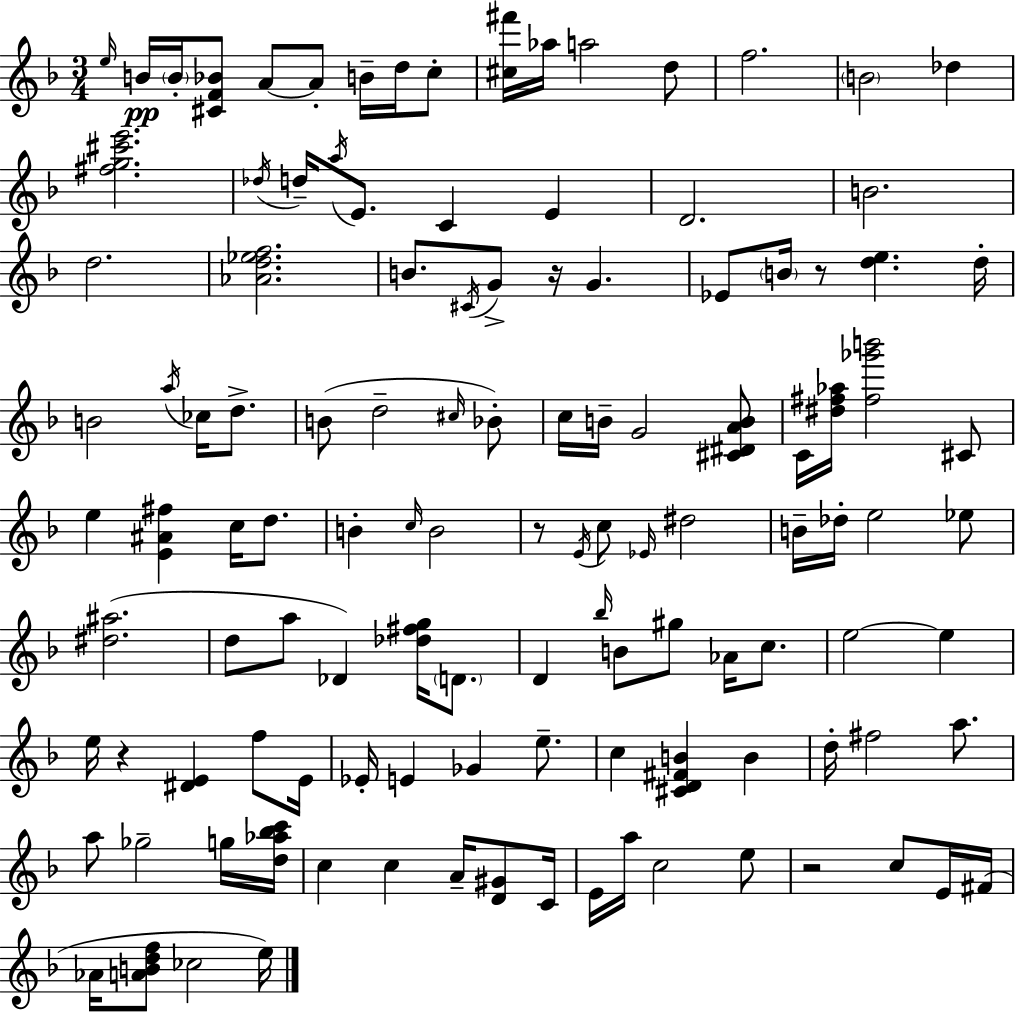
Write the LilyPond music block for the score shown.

{
  \clef treble
  \numericTimeSignature
  \time 3/4
  \key d \minor
  \grace { e''16 }\pp b'16 \parenthesize b'16-. <cis' f' bes'>8 a'8~ a'8-. b'16-- d''16 c''8-. | <cis'' fis'''>16 aes''16 a''2 d''8 | f''2. | \parenthesize b'2 des''4 | \break <fis'' g'' cis''' e'''>2. | \acciaccatura { des''16 } d''16-- \acciaccatura { a''16 } e'8. c'4 e'4 | d'2. | b'2. | \break d''2. | <aes' d'' ees'' f''>2. | b'8. \acciaccatura { cis'16 } g'8-> r16 g'4. | ees'8 \parenthesize b'16 r8 <d'' e''>4. d''16-. | \break b'2 \acciaccatura { a''16 } ces''16 d''8.-> | b'8( d''2-- \grace { cis''16 } bes'8-.) | c''16 b'16-- g'2 <cis' dis' a' b'>8 | c'16 <dis'' fis'' aes''>16 <fis'' ges''' b'''>2 cis'8 | \break e''4 <e' ais' fis''>4 c''16 d''8. | b'4-. \grace { c''16 } b'2 | r8 \acciaccatura { e'16 } c''8 \grace { ees'16 } dis''2 | b'16-- des''16-. e''2 ees''8 | \break <dis'' ais''>2.( | d''8 a''8 des'4) <des'' fis'' g''>16 \parenthesize d'8. | d'4 \grace { bes''16 } b'8 gis''8 aes'16 c''8. | e''2~ e''4 | \break e''16 r4 <dis' e'>4 f''8 e'16 | ees'16-. e'4 ges'4 e''8.-- | c''4 <cis' d' fis' b'>4 b'4 | d''16-. fis''2 a''8. | \break a''8 ges''2-- g''16 <d'' aes'' bes'' c'''>16 | c''4 c''4 a'16-- <d' gis'>8 c'16 | e'16 a''16 c''2 e''8 | r2 c''8 e'16 fis'16( | \break aes'16 <a' b' d'' f''>8 ces''2 e''16) | \bar "|."
}